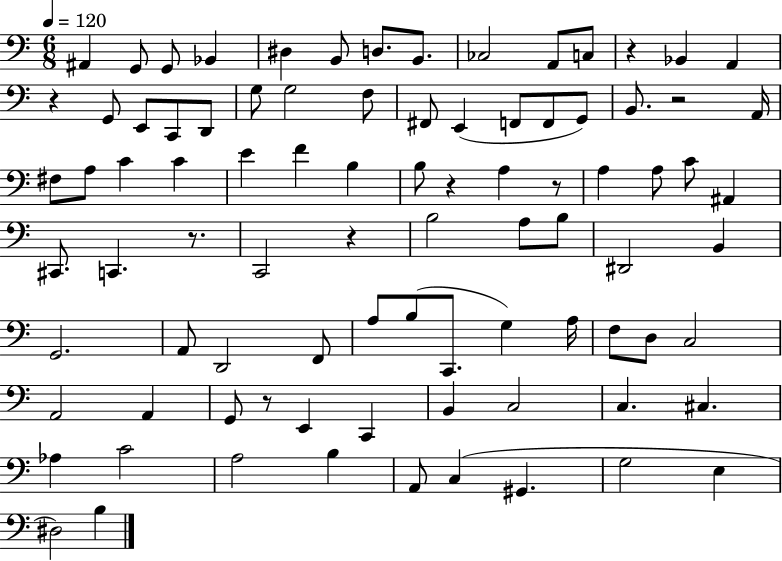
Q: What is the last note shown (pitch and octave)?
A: B3